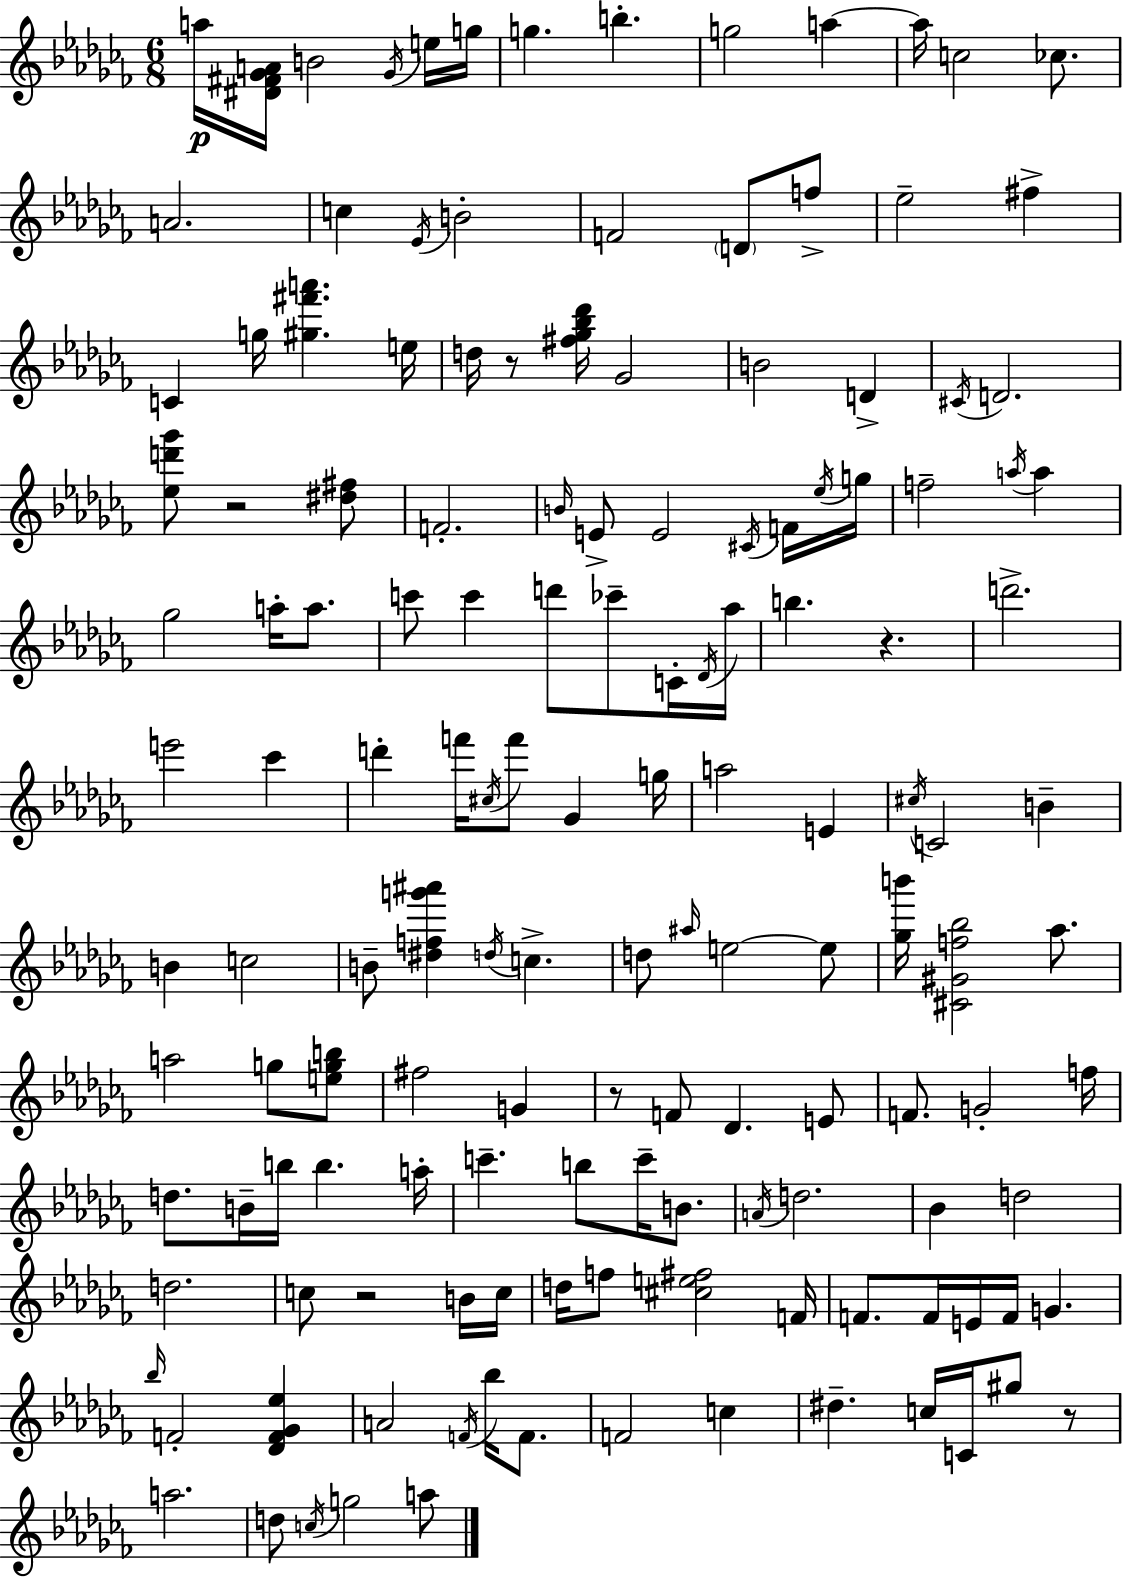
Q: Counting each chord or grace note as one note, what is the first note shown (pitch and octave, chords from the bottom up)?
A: A5